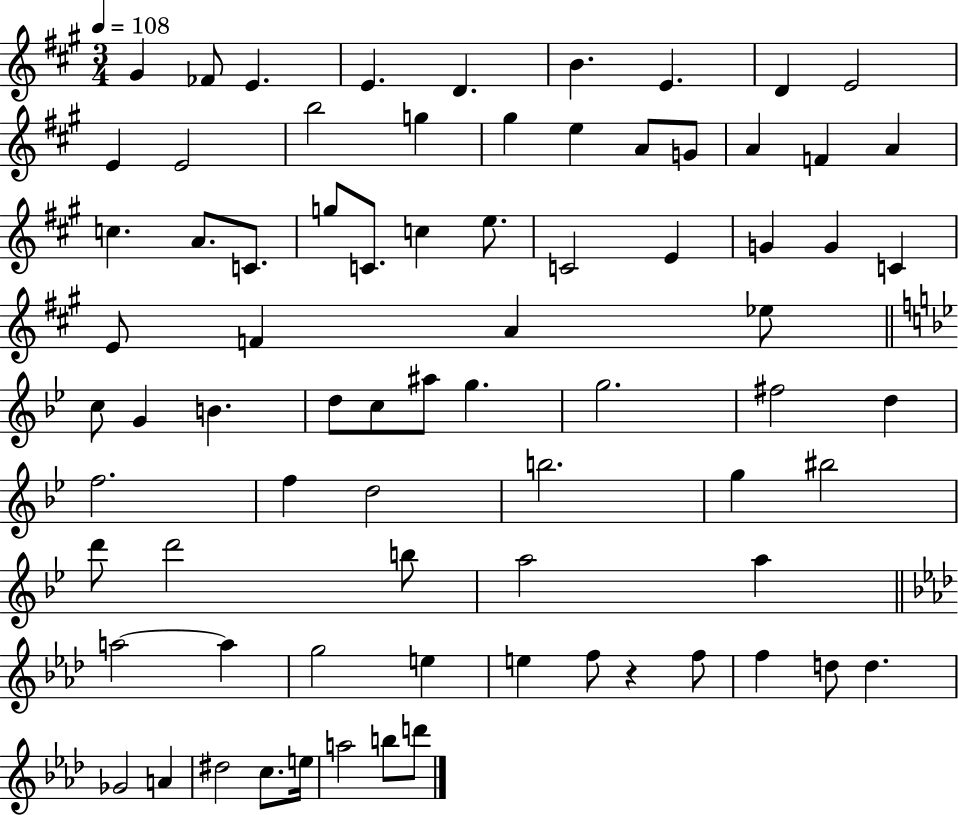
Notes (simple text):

G#4/q Fb4/e E4/q. E4/q. D4/q. B4/q. E4/q. D4/q E4/h E4/q E4/h B5/h G5/q G#5/q E5/q A4/e G4/e A4/q F4/q A4/q C5/q. A4/e. C4/e. G5/e C4/e. C5/q E5/e. C4/h E4/q G4/q G4/q C4/q E4/e F4/q A4/q Eb5/e C5/e G4/q B4/q. D5/e C5/e A#5/e G5/q. G5/h. F#5/h D5/q F5/h. F5/q D5/h B5/h. G5/q B#5/h D6/e D6/h B5/e A5/h A5/q A5/h A5/q G5/h E5/q E5/q F5/e R/q F5/e F5/q D5/e D5/q. Gb4/h A4/q D#5/h C5/e. E5/s A5/h B5/e D6/e